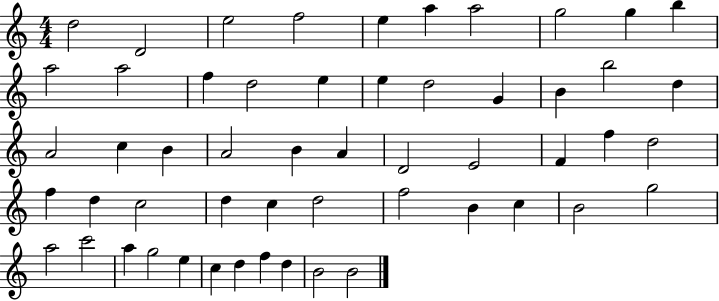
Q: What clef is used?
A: treble